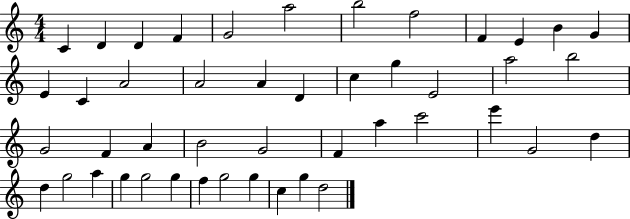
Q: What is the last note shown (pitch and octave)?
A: D5